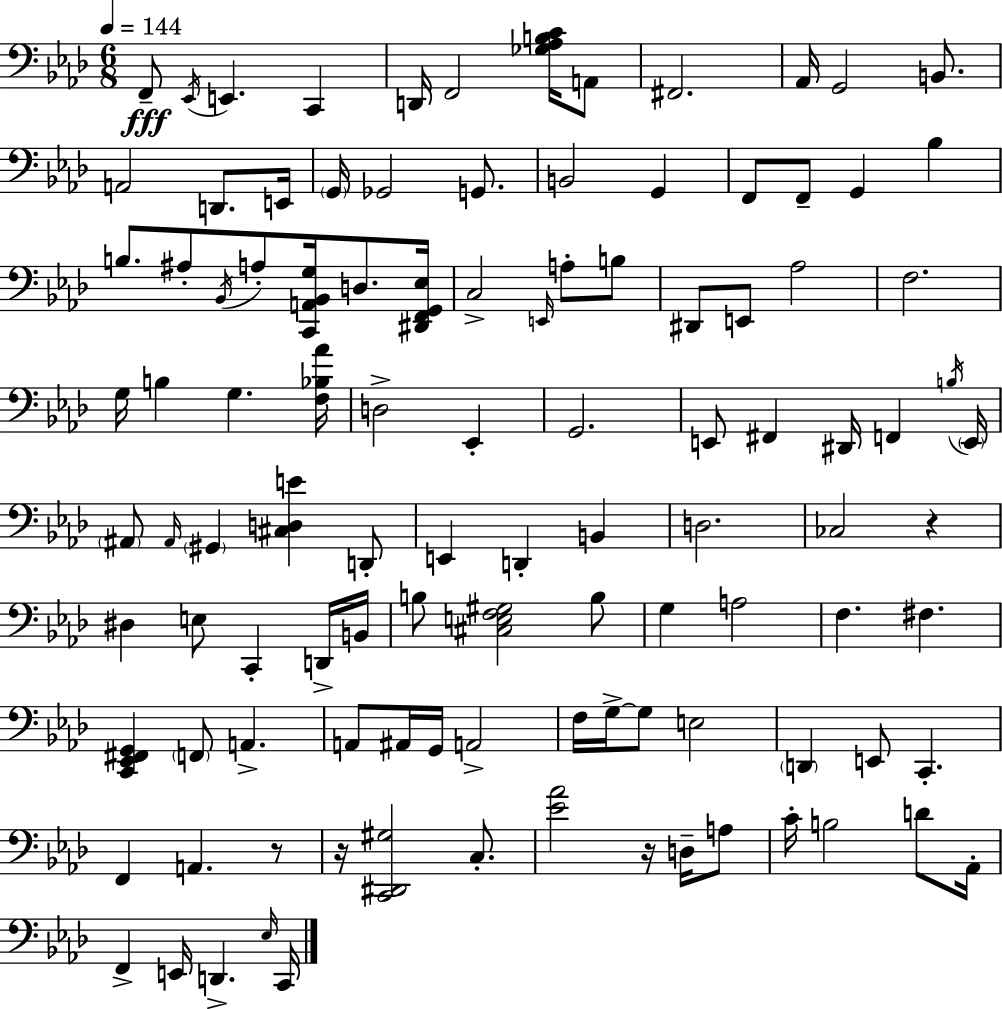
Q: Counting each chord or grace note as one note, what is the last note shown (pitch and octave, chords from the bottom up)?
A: C2